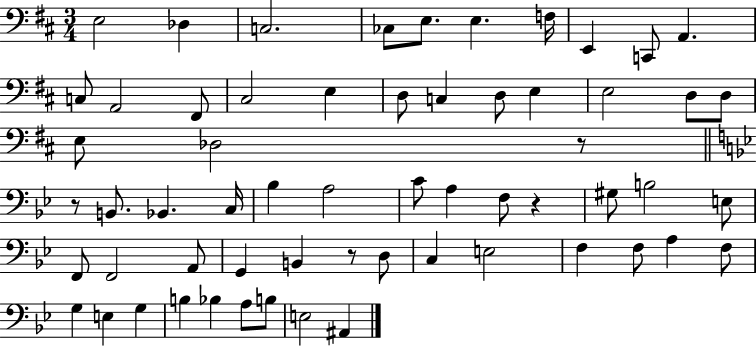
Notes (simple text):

E3/h Db3/q C3/h. Cb3/e E3/e. E3/q. F3/s E2/q C2/e A2/q. C3/e A2/h F#2/e C#3/h E3/q D3/e C3/q D3/e E3/q E3/h D3/e D3/e E3/e Db3/h R/e R/e B2/e. Bb2/q. C3/s Bb3/q A3/h C4/e A3/q F3/e R/q G#3/e B3/h E3/e F2/e F2/h A2/e G2/q B2/q R/e D3/e C3/q E3/h F3/q F3/e A3/q F3/e G3/q E3/q G3/q B3/q Bb3/q A3/e B3/e E3/h A#2/q